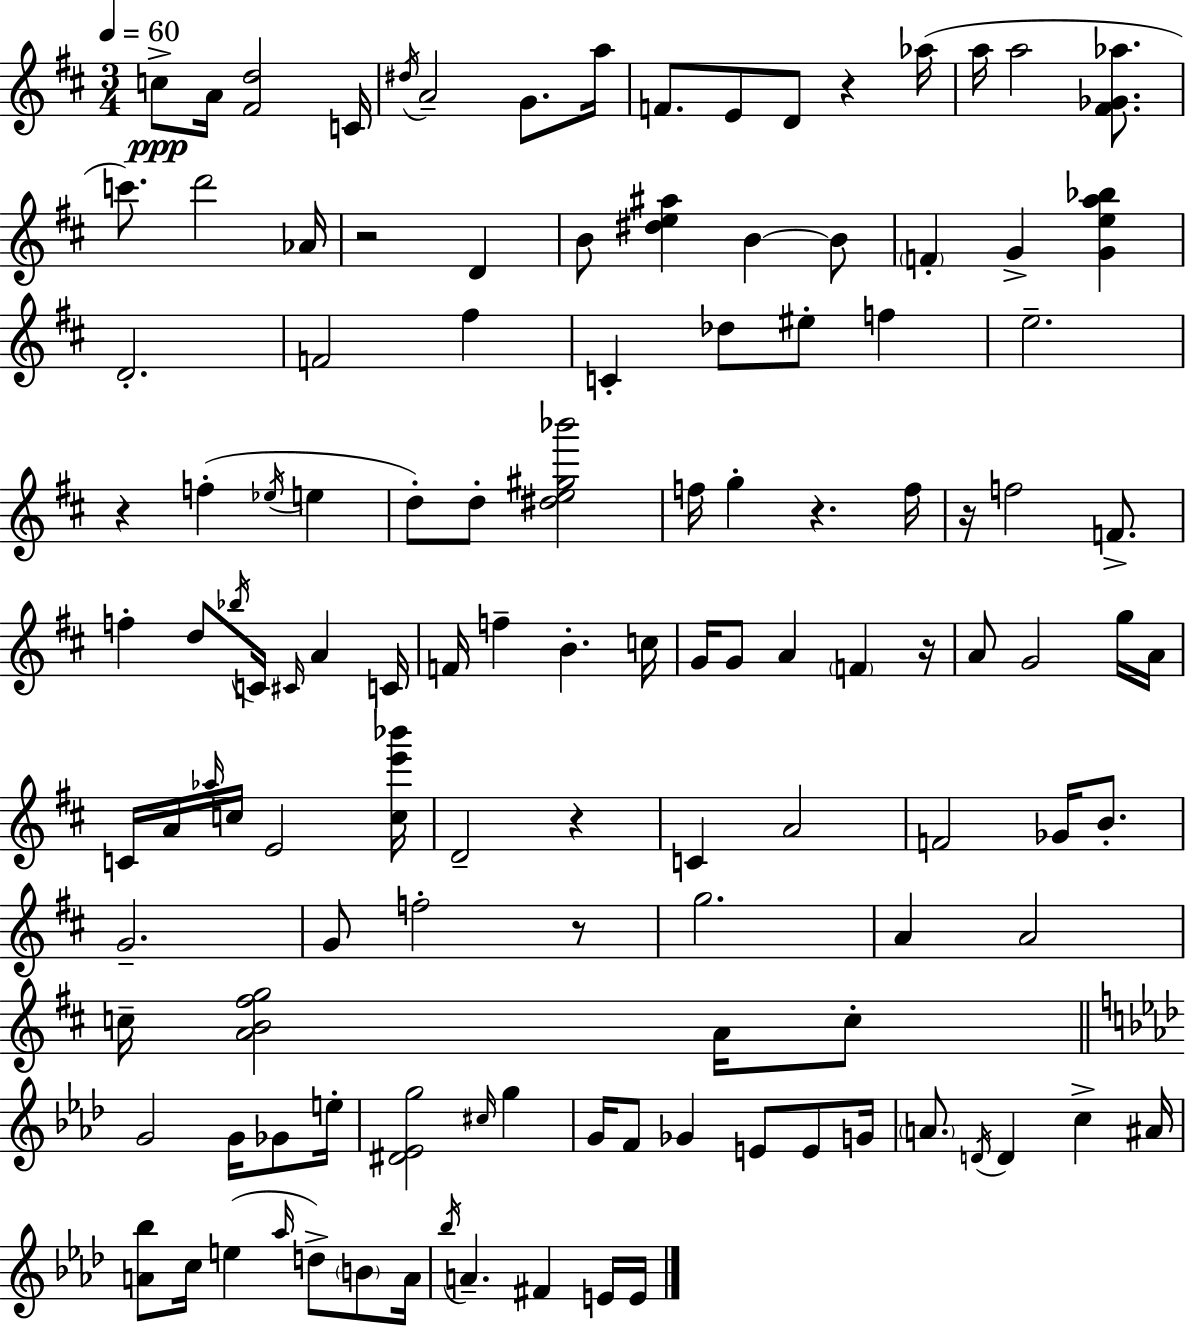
{
  \clef treble
  \numericTimeSignature
  \time 3/4
  \key d \major
  \tempo 4 = 60
  c''8->\ppp a'16 <fis' d''>2 c'16 | \acciaccatura { dis''16 } a'2-- g'8. a''16 | f'8. e'8 d'8 r4 aes''16( | a''16 a''2 <fis' ges' aes''>8. | \break c'''8.) d'''2 aes'16 | r2 d'4 | b'8 <dis'' e'' ais''>4 b'4~ b'8 | \parenthesize f'4-. g'4-> <g' e'' a'' bes''>4 | \break d'2.-. | f'2 fis''4 | c'4-. des''8 eis''8-. f''4 | e''2.-- | \break r4 f''4-.( \acciaccatura { ees''16 } e''4 | d''8-.) d''8-. <dis'' e'' gis'' bes'''>2 | f''16 g''4-. r4. f''16 | r16 f''2 f'8.-> | \break f''4-. d''8 \acciaccatura { bes''16 } c'16 \grace { cis'16 } a'4 c'16 | f'16 f''4-- b'4.-. c''16 | g'16 g'8 a'4 \parenthesize f'4 r16 | a'8 g'2 g''16 a'16 | \break c'16 a'16 \grace { aes''16 } c''16 e'2 <c'' e''' bes'''>16 | d'2-- r4 | c'4 a'2 | f'2 ges'16 b'8.-. | \break g'2.-- | g'8 f''2-. r8 | g''2. | a'4 a'2 | \break c''16-- <a' b' fis'' g''>2 a'16 c''8-. | \bar "||" \break \key f \minor g'2 g'16 ges'8 e''16-. | <dis' ees' g''>2 \grace { cis''16 } g''4 | g'16 f'8 ges'4 e'8 e'8 g'16 | \parenthesize a'8. \acciaccatura { d'16 } d'4 c''4-> ais'16 | \break <a' bes''>8 c''16 e''4( \grace { aes''16 } d''8->) \parenthesize b'8 a'16 | \acciaccatura { bes''16 } a'4.-- fis'4 e'16 e'16 | \bar "|."
}